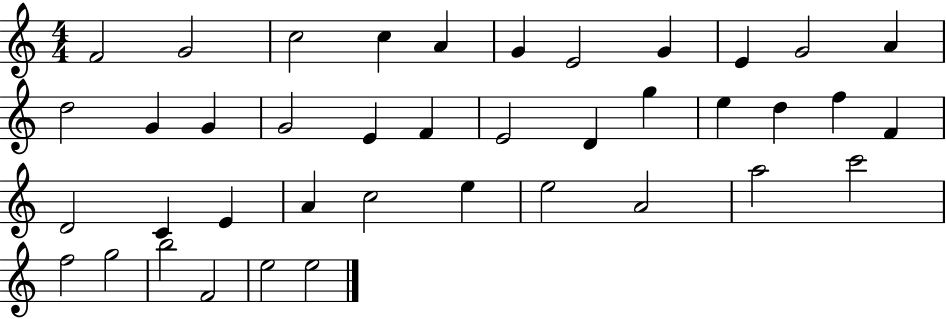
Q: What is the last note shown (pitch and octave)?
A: E5